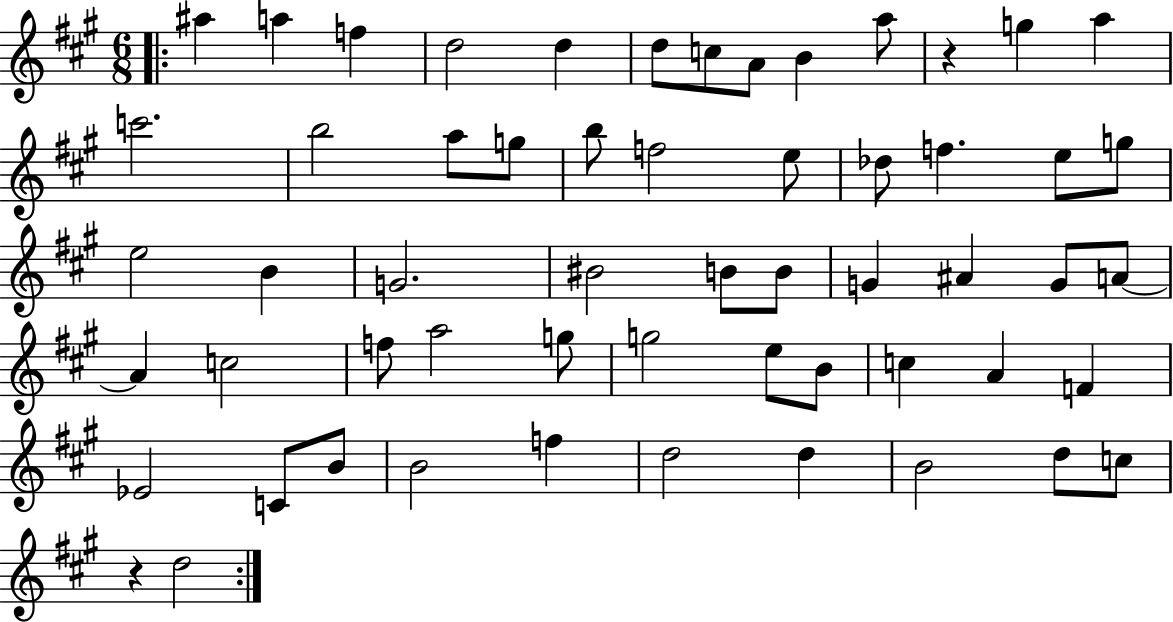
A#5/q A5/q F5/q D5/h D5/q D5/e C5/e A4/e B4/q A5/e R/q G5/q A5/q C6/h. B5/h A5/e G5/e B5/e F5/h E5/e Db5/e F5/q. E5/e G5/e E5/h B4/q G4/h. B#4/h B4/e B4/e G4/q A#4/q G4/e A4/e A4/q C5/h F5/e A5/h G5/e G5/h E5/e B4/e C5/q A4/q F4/q Eb4/h C4/e B4/e B4/h F5/q D5/h D5/q B4/h D5/e C5/e R/q D5/h